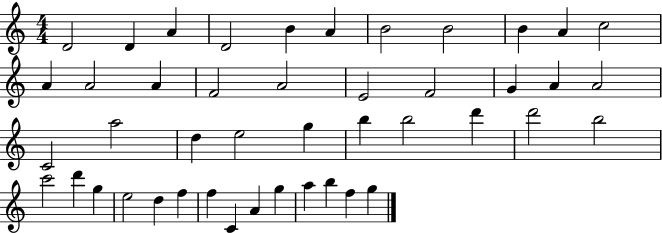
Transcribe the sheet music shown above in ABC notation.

X:1
T:
M:4/4
L:1/8
K:C
D4 D2 A2 | D4 B2 A2 | B4 B4 | B2 A2 c4 |
A2 A4 A2 | F4 A4 | E4 F4 | G2 A2 A4 |
C4 a4 | d2 e4 g2 | b2 b4 d'2 | d'4 b4 |
c'4 d'2 g2 | e4 d2 f2 | f2 C2 A2 g2 | a2 b2 f2 g2 |]